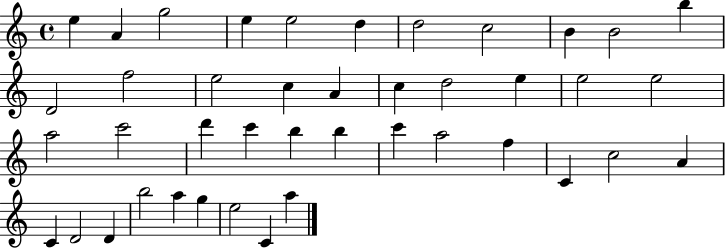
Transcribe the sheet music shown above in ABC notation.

X:1
T:
M:C
L:1/8
K:C
e2 A2 g4 | e2 e4 d2 | d4 c4 | B2 B4 b2 |
D4 f4 | e4 c2 A2 | c2 d4 e2 | e4 e4 |
a4 c'4 | d'2 c'2 b2 b2 | c'2 a4 f2 | C2 c4 A2 |
C2 D4 D2 | b4 a2 g2 | e4 C2 a2 |]